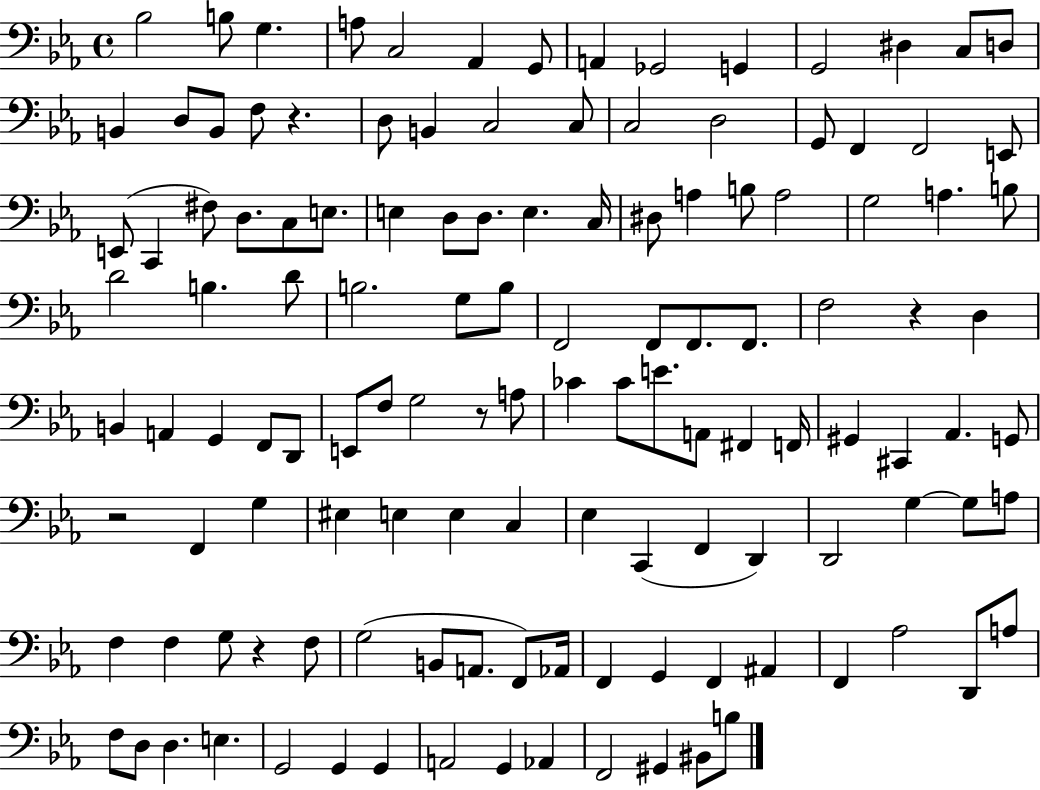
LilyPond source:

{
  \clef bass
  \time 4/4
  \defaultTimeSignature
  \key ees \major
  bes2 b8 g4. | a8 c2 aes,4 g,8 | a,4 ges,2 g,4 | g,2 dis4 c8 d8 | \break b,4 d8 b,8 f8 r4. | d8 b,4 c2 c8 | c2 d2 | g,8 f,4 f,2 e,8 | \break e,8( c,4 fis8) d8. c8 e8. | e4 d8 d8. e4. c16 | dis8 a4 b8 a2 | g2 a4. b8 | \break d'2 b4. d'8 | b2. g8 b8 | f,2 f,8 f,8. f,8. | f2 r4 d4 | \break b,4 a,4 g,4 f,8 d,8 | e,8 f8 g2 r8 a8 | ces'4 ces'8 e'8. a,8 fis,4 f,16 | gis,4 cis,4 aes,4. g,8 | \break r2 f,4 g4 | eis4 e4 e4 c4 | ees4 c,4( f,4 d,4) | d,2 g4~ g8 a8 | \break f4 f4 g8 r4 f8 | g2( b,8 a,8. f,8) aes,16 | f,4 g,4 f,4 ais,4 | f,4 aes2 d,8 a8 | \break f8 d8 d4. e4. | g,2 g,4 g,4 | a,2 g,4 aes,4 | f,2 gis,4 bis,8 b8 | \break \bar "|."
}